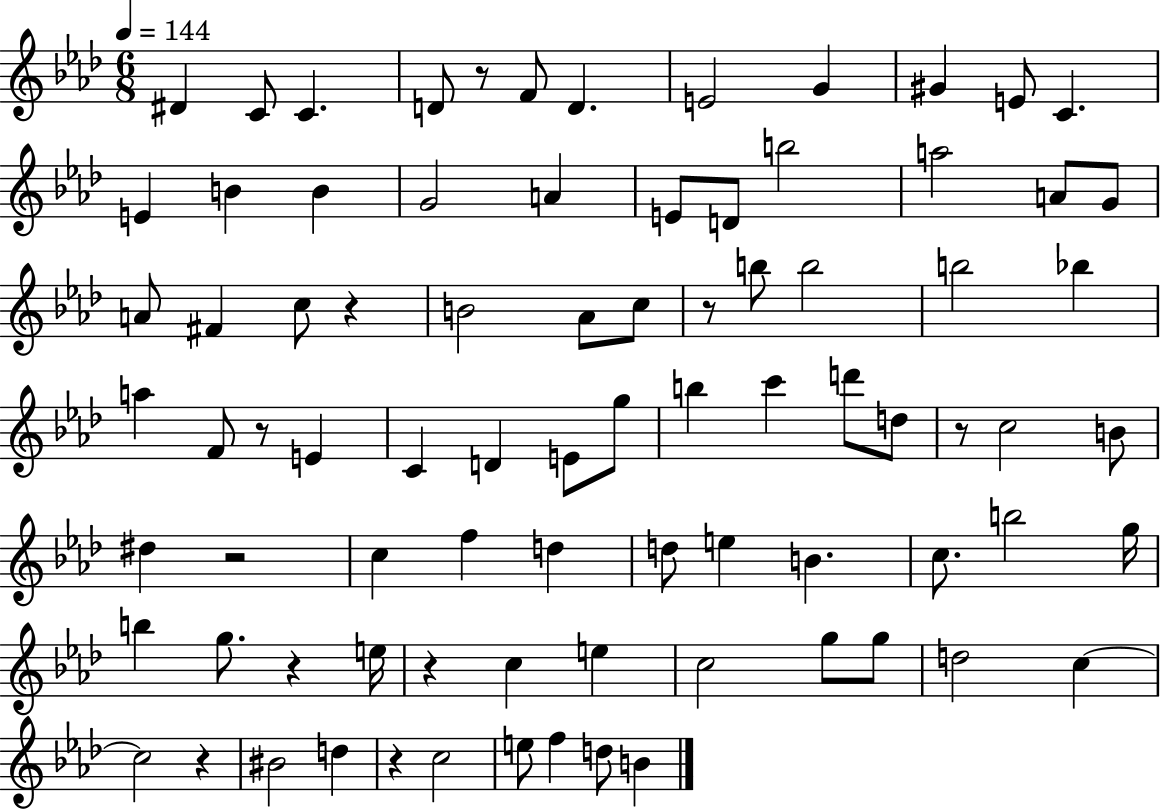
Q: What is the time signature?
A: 6/8